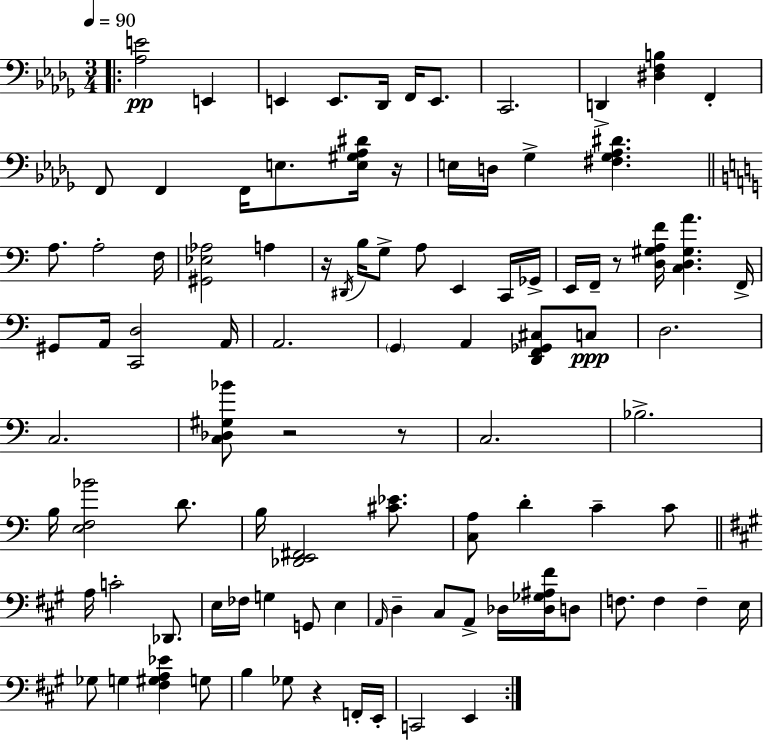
[Ab3,E4]/h E2/q E2/q E2/e. Db2/s F2/s E2/e. C2/h. D2/q [D#3,F3,B3]/q F2/q F2/e F2/q F2/s E3/e. [E3,G#3,Ab3,D#4]/s R/s E3/s D3/s Gb3/q [F#3,Gb3,Ab3,D#4]/q. A3/e. A3/h F3/s [G#2,Eb3,Ab3]/h A3/q R/s {D#2/s} B3/s G3/e A3/e E2/q C2/s Gb2/s E2/s F2/s R/e [D3,G#3,A3,F4]/s [C3,D3,G#3,A4]/q. F2/s G#2/e A2/s [C2,D3]/h A2/s A2/h. G2/q A2/q [D2,F2,Gb2,C#3]/e C3/e D3/h. C3/h. [C3,Db3,G#3,Bb4]/e R/h R/e C3/h. Bb3/h. B3/s [E3,F3,Bb4]/h D4/e. B3/s [Db2,E2,F#2]/h [C#4,Eb4]/e. [C3,A3]/e D4/q C4/q C4/e A3/s C4/h Db2/e. E3/s Fb3/s G3/q G2/e E3/q {A2/s} D3/q C#3/e A2/e Db3/s [Db3,Gb3,A#3,F#4]/s D3/e F3/e. F3/q F3/q E3/s Gb3/e G3/q [F#3,G#3,A3,Eb4]/q G3/e B3/q Gb3/e R/q F2/s E2/s C2/h E2/q